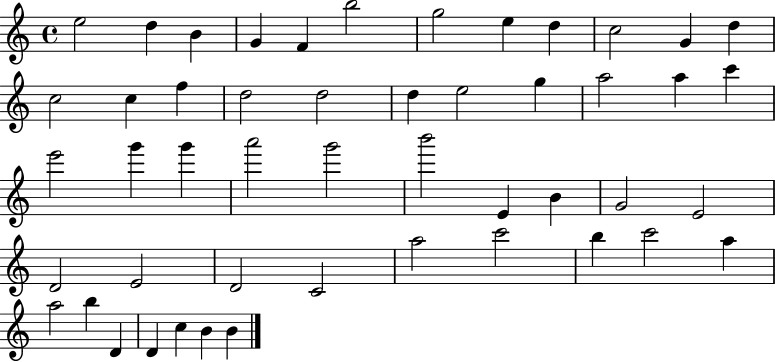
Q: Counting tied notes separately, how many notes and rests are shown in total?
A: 49